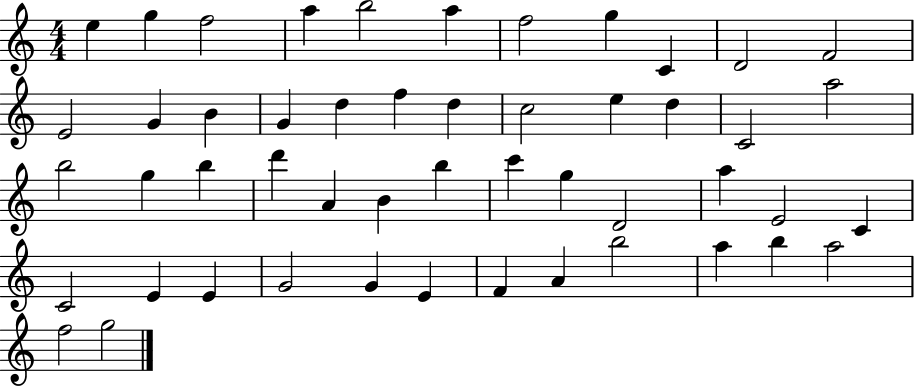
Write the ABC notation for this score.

X:1
T:
M:4/4
L:1/8
K:C
e2 g2 f4 | a2 b4 a2 | f4 g2 C2 | D4 F4 |
E4 G2 B2 | G2 d2 f2 d2 | c4 e2 d2 | C4 a4 |
b4 g2 b2 | d'2 A2 B2 b2 | c'2 g2 D4 | a2 E4 C2 |
C4 E2 E2 | G4 G2 E2 | F2 A2 b4 | a2 b2 a4 |
f4 g4 |]